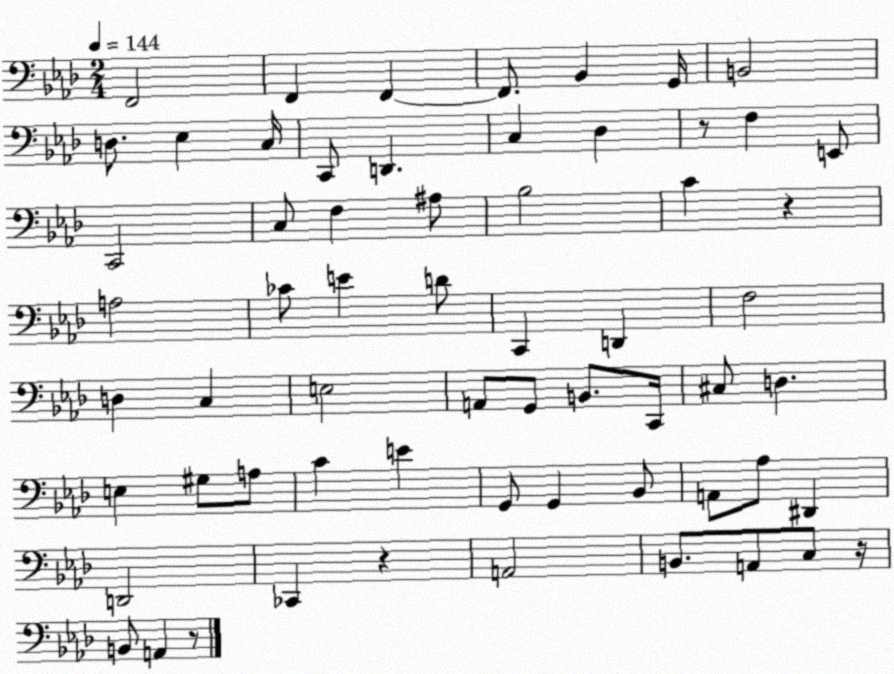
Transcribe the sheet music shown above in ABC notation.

X:1
T:
M:2/4
L:1/8
Q:1/4=144
K:Ab clef=bass
F,,4 | F,,2 F,,2- | F,,3/2 B,,2 G,,/2 | =B,,4 |
=D,3/2 E,2 C,/2 | C,, =D,,3 | C,2 D,2 | z F,2 =E,, |
C,,4 | C, F,2 ^A, | B,4 | C2 z2 |
=A,4 | _C =E2 =D | C,,2 =D,,2 | F,4 |
=D,2 C,2 | =E,4 | =A,, G,, =B,,3/2 C,,/2 | ^C, =D,3 |
=E,2 ^G, =A, | C2 =E2 | G,, G,,2 B,, | =A,, _A, ^D,,2 |
=D,,4 | _C,,2 z2 | =A,,4 | =B,,3/2 =A,, C, z/2 |
=B,, =A,,2 z |]